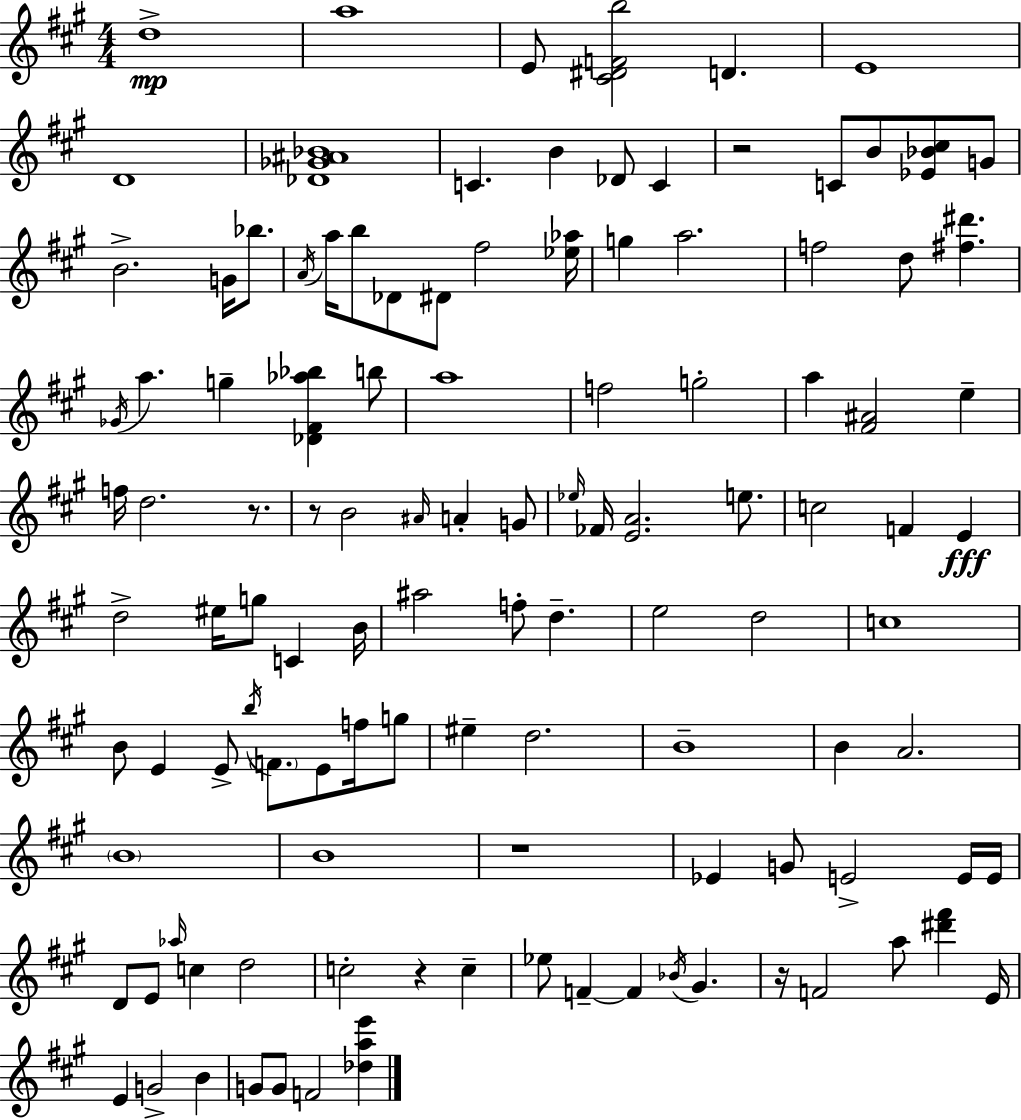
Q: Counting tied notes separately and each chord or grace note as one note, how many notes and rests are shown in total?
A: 115